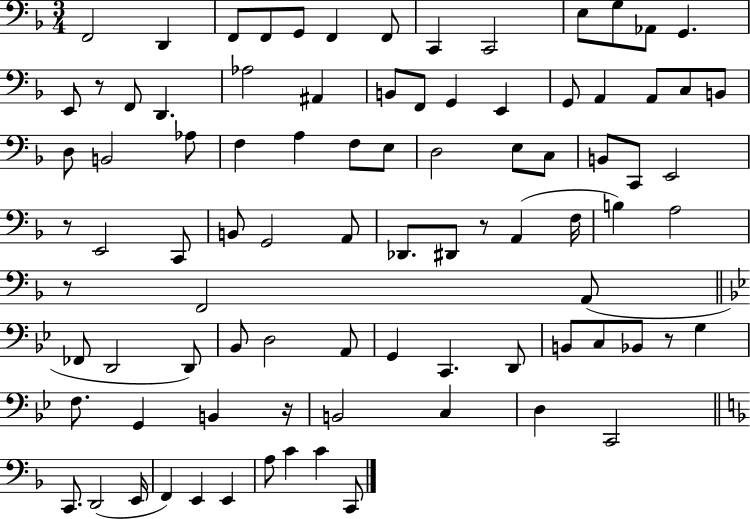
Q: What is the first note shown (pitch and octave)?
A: F2